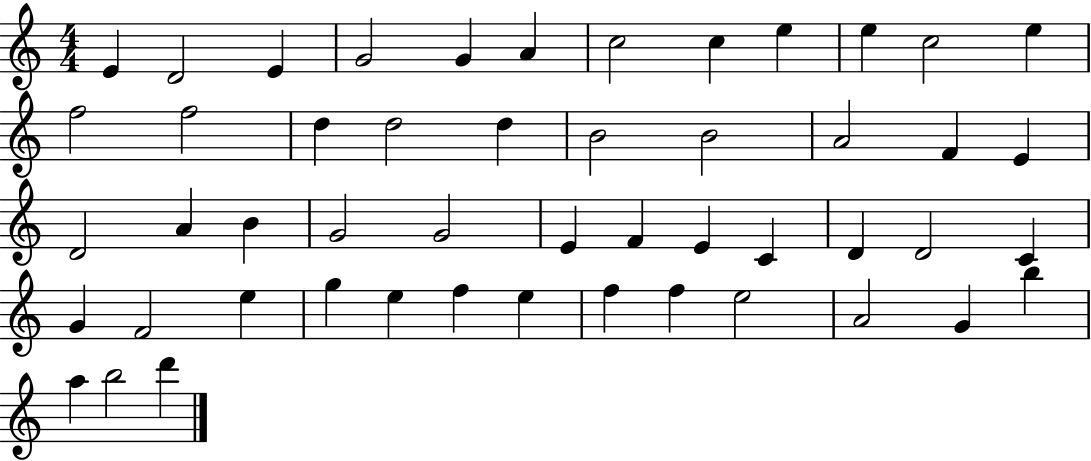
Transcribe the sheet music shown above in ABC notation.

X:1
T:
M:4/4
L:1/8
K:C
E2 D4 E2 | G4 G2 A2 | c4 c2 e2 | e2 c4 e2 |
f4 f4 | d2 d4 d2 | B4 B4 | A4 F2 E2 |
D4 A2 B2 | G4 G4 | E2 F2 E2 C2 | D2 D4 C2 |
G2 F4 e2 | g2 e2 f2 e2 | f2 f2 e4 | A4 G2 b2 |
a2 b4 d'2 |]